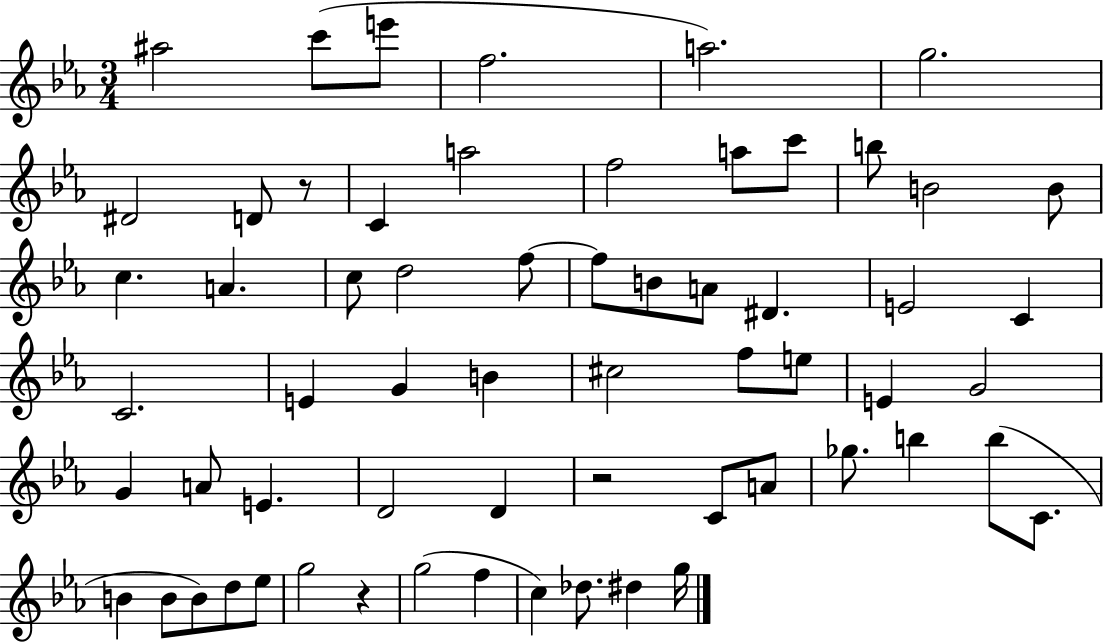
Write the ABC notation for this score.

X:1
T:
M:3/4
L:1/8
K:Eb
^a4 (c' =e' | f6 | =a6) | g6 |
^D4 =D z | C2 =a4 | f4 =a c' | =b =B4 =B |
c3 =A3 | c d4 f- | f =B =A ^D3 | =E4 C2 |
C6 | =E2 G2 =B2 | ^c4 f =e | =E2 G4 |
G2 =A =E3 | D4 D2 | z4 C =A | _g3/2 =b2 (=b C3/2 |
=B2 =B =B) d e | g4 z2 | (g4 f2 | c2) _d3/2 ^d2 g/2 |]